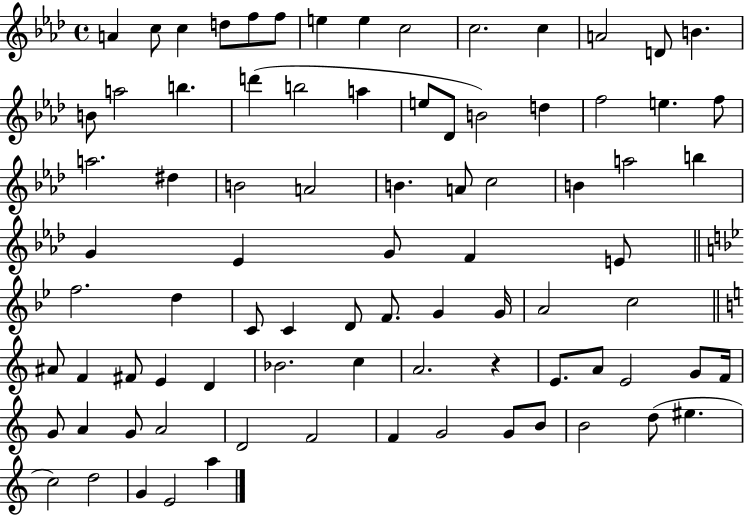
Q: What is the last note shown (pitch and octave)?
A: A5